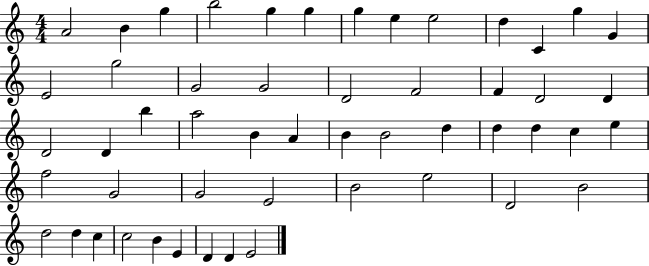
X:1
T:
M:4/4
L:1/8
K:C
A4 B2 g2 | b4 g2 g2 | g2 e2 e4 | d2 C2 g2 G2 |
E4 g4 | G4 G4 | D4 F4 | F2 D4 D2 |
D4 D2 b2 | a4 B2 A2 | B2 B4 d2 | d2 d2 c2 e2 |
f4 G4 | G4 E4 | B4 e4 | D4 B4 |
d4 d2 c2 | c4 B2 E2 | D2 D2 E4 |]